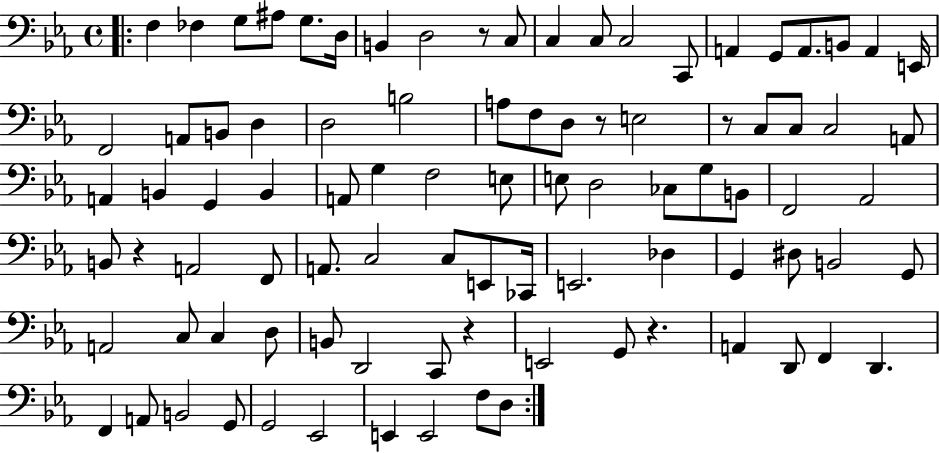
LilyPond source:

{
  \clef bass
  \time 4/4
  \defaultTimeSignature
  \key ees \major
  \repeat volta 2 { \bar ".|:" f4 fes4 g8 ais8 g8. d16 | b,4 d2 r8 c8 | c4 c8 c2 c,8 | a,4 g,8 a,8. b,8 a,4 e,16 | \break f,2 a,8 b,8 d4 | d2 b2 | a8 f8 d8 r8 e2 | r8 c8 c8 c2 a,8 | \break a,4 b,4 g,4 b,4 | a,8 g4 f2 e8 | e8 d2 ces8 g8 b,8 | f,2 aes,2 | \break b,8 r4 a,2 f,8 | a,8. c2 c8 e,8 ces,16 | e,2. des4 | g,4 dis8 b,2 g,8 | \break a,2 c8 c4 d8 | b,8 d,2 c,8 r4 | e,2 g,8 r4. | a,4 d,8 f,4 d,4. | \break f,4 a,8 b,2 g,8 | g,2 ees,2 | e,4 e,2 f8 d8 | }
}